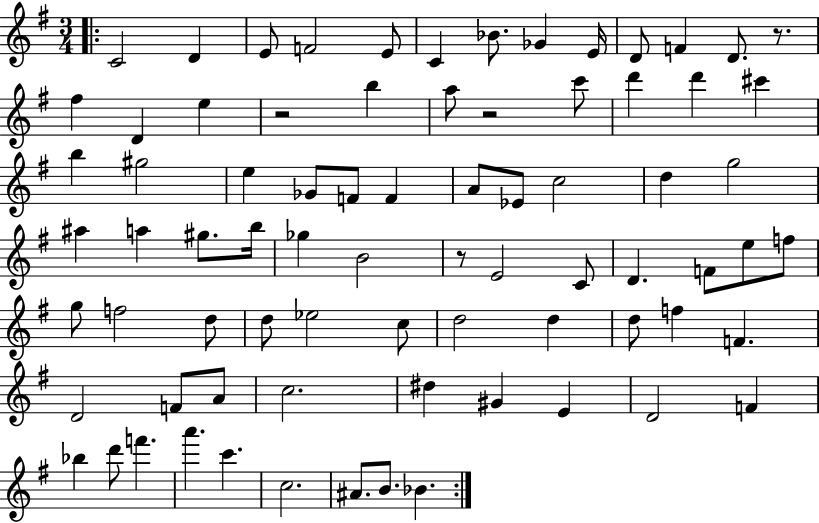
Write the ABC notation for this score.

X:1
T:
M:3/4
L:1/8
K:G
|: C4 D2 | E =F4 E | C2 _B3/2 _G2 E/2 | D =F2 D3/2 z3/2 |
f2 D2 e2 | z4 b2 | a z4 c' | d'2 d'2 ^c'2 |
b2 ^g4 | e2 _G =F =F2 | A _E c4 | d2 g4 |
^a2 =a2 ^g3/2 b/2 | _g2 B4 | z E4 C | D3 =F e =f |
g =f4 d | d _e4 c | d4 d2 | d =f2 =F3 |
D4 =F A | c6 | ^d2 ^G2 E2 | D4 =F2 |
_b2 d' =f'3 | a'3 c'3 | c6 | ^A3/2 B3/2 _B3 :|